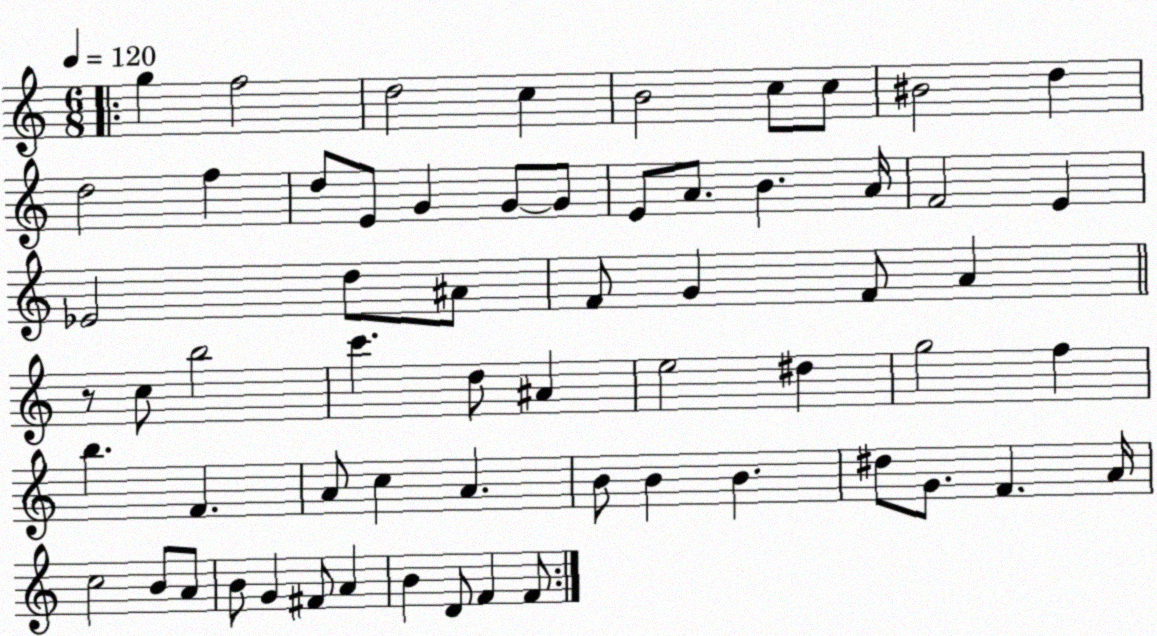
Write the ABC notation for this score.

X:1
T:
M:6/8
L:1/8
Q:1/4=120
K:C
|: g2 f4 | d4 c2 | B4 c c | ^B4 d2 |
d4 f2 | d E G2 G- G | E A3/2 B3 A/2 | F4 E2 |
_E4 d ^A | F G2 F A2 ||
K:Am
z c b4 | c'3 d ^A2 | e4 ^d2 | g4 f2 |
b3 F3 | A c2 A3 | B B2 B3 | ^d G3/2 F3 A/2 |
c4 B A | B G2 ^F A2 | B2 D F2 F :|